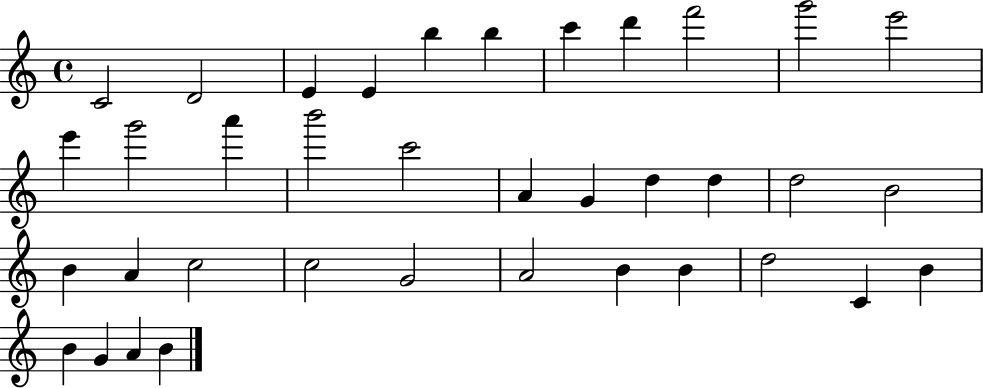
X:1
T:
M:C
L:1/8
K:C
C4 D4 | E2 E2 b2 b2 | c'2 d'2 f'4 | g'4 e'4 |
e'2 g'4 a'2 | b'4 c'4 | A2 G2 d2 d2 | d4 B4 |
B2 A2 c4 | c4 G4 | A4 B2 B2 | d4 C2 B2 |
B2 G2 A2 B2 |]